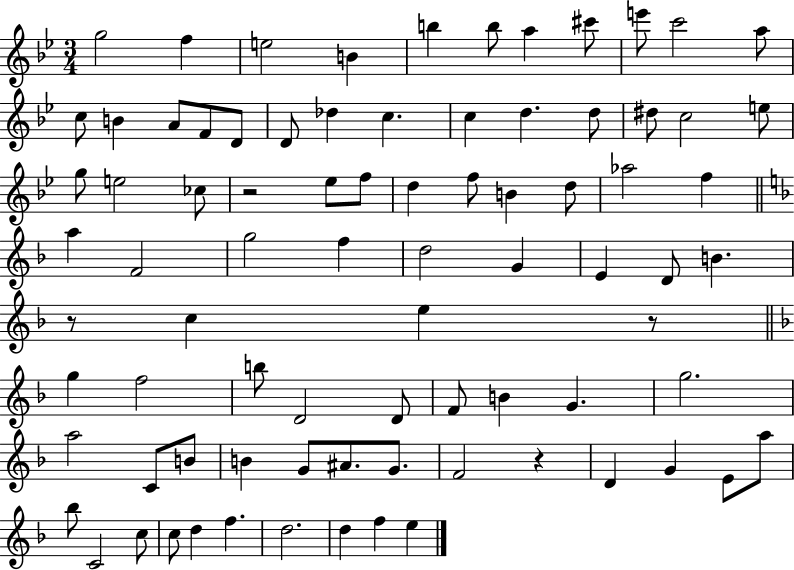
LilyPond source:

{
  \clef treble
  \numericTimeSignature
  \time 3/4
  \key bes \major
  g''2 f''4 | e''2 b'4 | b''4 b''8 a''4 cis'''8 | e'''8 c'''2 a''8 | \break c''8 b'4 a'8 f'8 d'8 | d'8 des''4 c''4. | c''4 d''4. d''8 | dis''8 c''2 e''8 | \break g''8 e''2 ces''8 | r2 ees''8 f''8 | d''4 f''8 b'4 d''8 | aes''2 f''4 | \break \bar "||" \break \key d \minor a''4 f'2 | g''2 f''4 | d''2 g'4 | e'4 d'8 b'4. | \break r8 c''4 e''4 r8 | \bar "||" \break \key f \major g''4 f''2 | b''8 d'2 d'8 | f'8 b'4 g'4. | g''2. | \break a''2 c'8 b'8 | b'4 g'8 ais'8. g'8. | f'2 r4 | d'4 g'4 e'8 a''8 | \break bes''8 c'2 c''8 | c''8 d''4 f''4. | d''2. | d''4 f''4 e''4 | \break \bar "|."
}